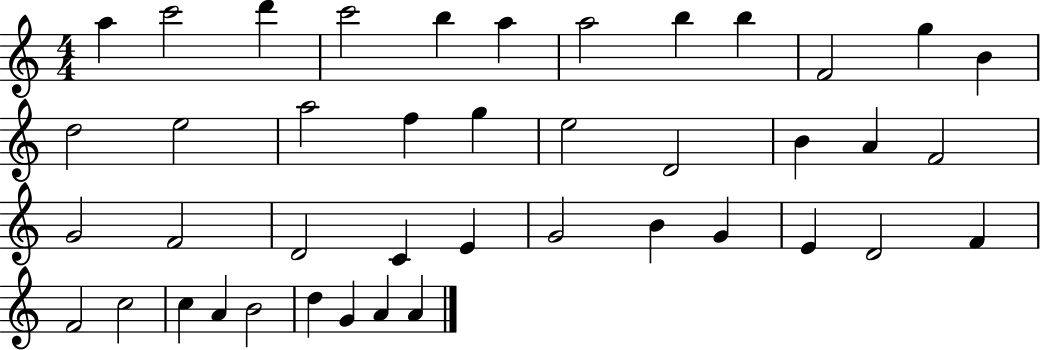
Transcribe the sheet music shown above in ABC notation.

X:1
T:
M:4/4
L:1/8
K:C
a2 c'4 d'2 | c'4 b2 a2 | a4 b2 b2 | F4 g2 B2 |
d4 e4 | a4 f2 g2 | e4 D4 | B2 A2 F4 |
G4 F4 | D4 C2 E2 | G4 B2 G2 | E2 D4 F2 |
F4 c4 | c2 A2 B4 | d2 G2 A2 A2 |]